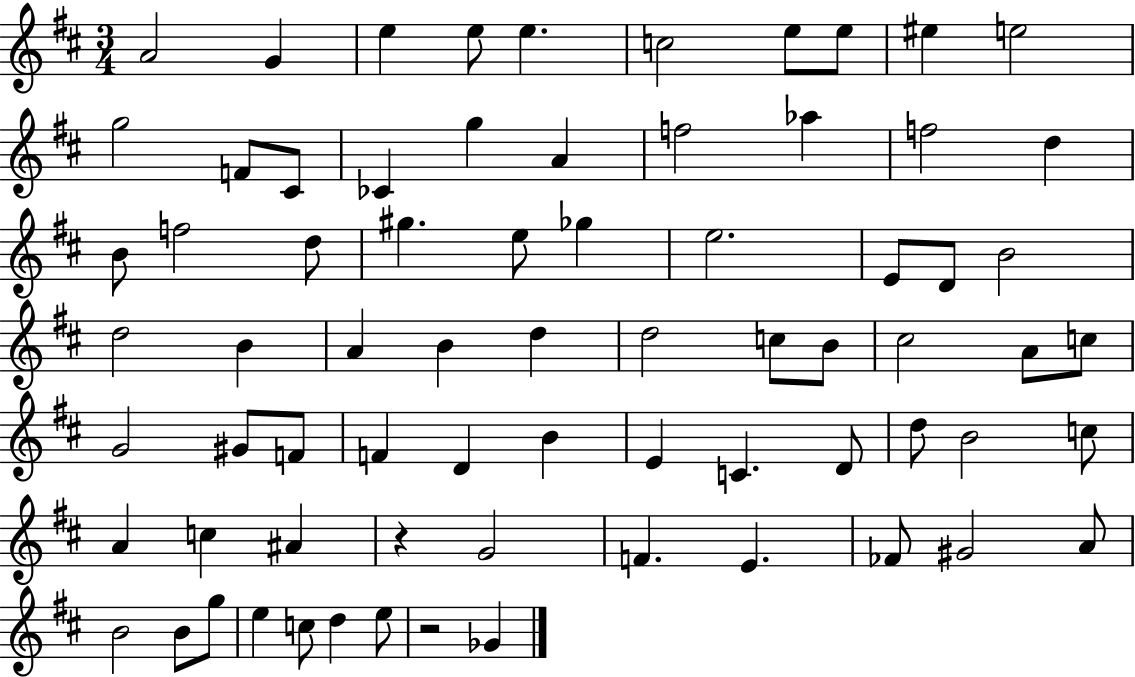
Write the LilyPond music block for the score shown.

{
  \clef treble
  \numericTimeSignature
  \time 3/4
  \key d \major
  a'2 g'4 | e''4 e''8 e''4. | c''2 e''8 e''8 | eis''4 e''2 | \break g''2 f'8 cis'8 | ces'4 g''4 a'4 | f''2 aes''4 | f''2 d''4 | \break b'8 f''2 d''8 | gis''4. e''8 ges''4 | e''2. | e'8 d'8 b'2 | \break d''2 b'4 | a'4 b'4 d''4 | d''2 c''8 b'8 | cis''2 a'8 c''8 | \break g'2 gis'8 f'8 | f'4 d'4 b'4 | e'4 c'4. d'8 | d''8 b'2 c''8 | \break a'4 c''4 ais'4 | r4 g'2 | f'4. e'4. | fes'8 gis'2 a'8 | \break b'2 b'8 g''8 | e''4 c''8 d''4 e''8 | r2 ges'4 | \bar "|."
}